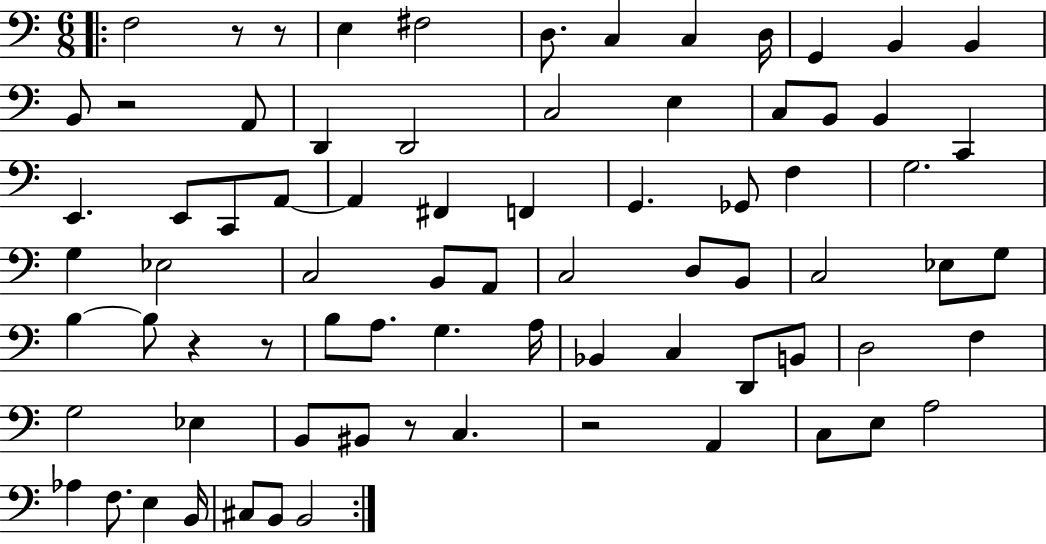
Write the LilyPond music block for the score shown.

{
  \clef bass
  \numericTimeSignature
  \time 6/8
  \key c \major
  \repeat volta 2 { \bar ".|:" f2 r8 r8 | e4 fis2 | d8. c4 c4 d16 | g,4 b,4 b,4 | \break b,8 r2 a,8 | d,4 d,2 | c2 e4 | c8 b,8 b,4 c,4 | \break e,4. e,8 c,8 a,8~ | a,4 fis,4 f,4 | g,4. ges,8 f4 | g2. | \break g4 ees2 | c2 b,8 a,8 | c2 d8 b,8 | c2 ees8 g8 | \break b4~ b8 r4 r8 | b8 a8. g4. a16 | bes,4 c4 d,8 b,8 | d2 f4 | \break g2 ees4 | b,8 bis,8 r8 c4. | r2 a,4 | c8 e8 a2 | \break aes4 f8. e4 b,16 | cis8 b,8 b,2 | }
}